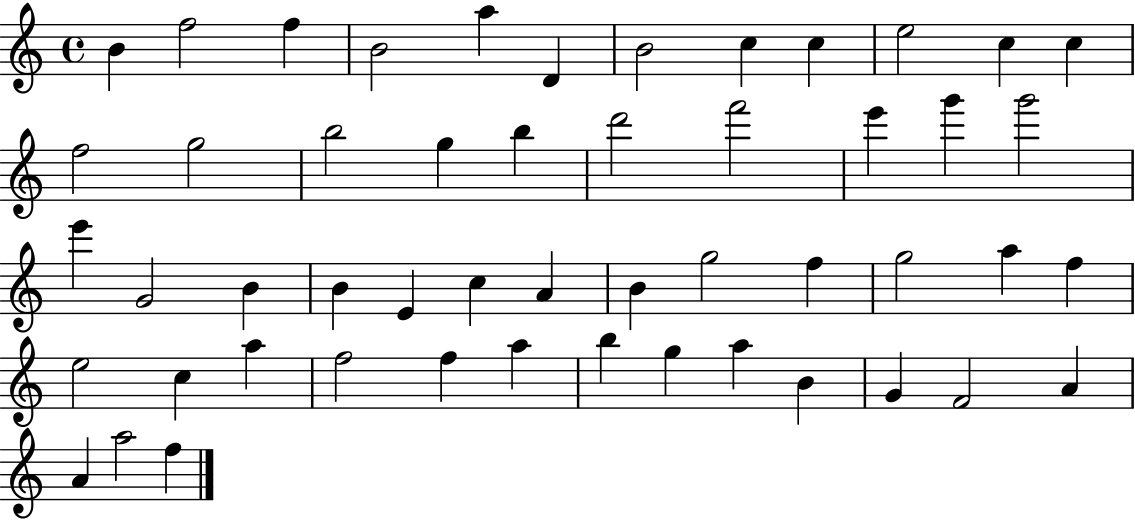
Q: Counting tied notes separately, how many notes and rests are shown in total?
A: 51